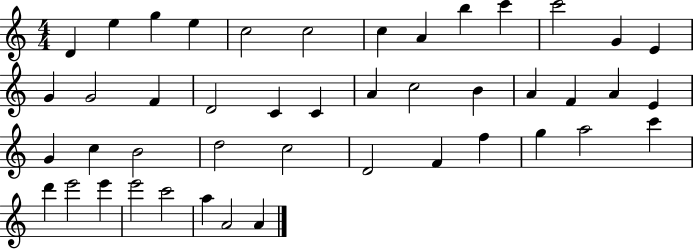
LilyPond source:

{
  \clef treble
  \numericTimeSignature
  \time 4/4
  \key c \major
  d'4 e''4 g''4 e''4 | c''2 c''2 | c''4 a'4 b''4 c'''4 | c'''2 g'4 e'4 | \break g'4 g'2 f'4 | d'2 c'4 c'4 | a'4 c''2 b'4 | a'4 f'4 a'4 e'4 | \break g'4 c''4 b'2 | d''2 c''2 | d'2 f'4 f''4 | g''4 a''2 c'''4 | \break d'''4 e'''2 e'''4 | e'''2 c'''2 | a''4 a'2 a'4 | \bar "|."
}